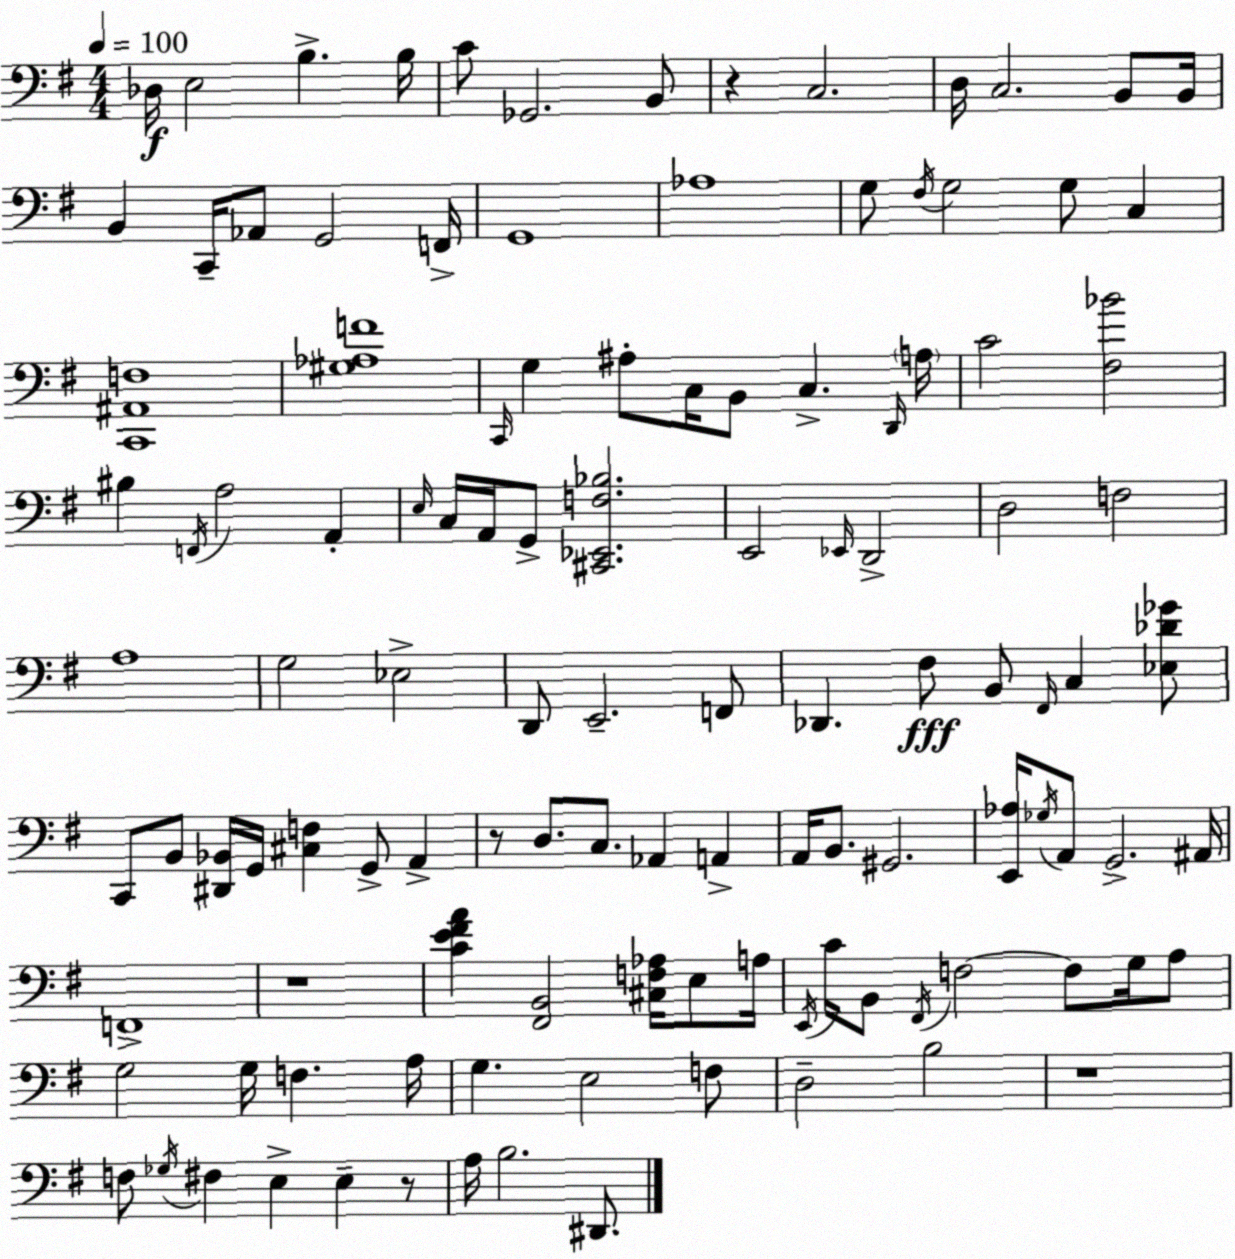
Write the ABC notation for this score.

X:1
T:
M:4/4
L:1/8
Q:1/4=100
K:Em clef=bass
!f!_D,/2 E,4 !accent!B,3 B,/2 | C _G,,6 B,, | z2 C,6 | D,/2 C,6 B,, B,,/2 |
B,,2 !tenuto!C,,/2 _A,, G,,4 !accent!=F,,/2 | G,,8 | _A,8 | G, {/F,/2} G,4 G, C,2 |
[C,,^A,,=F,]8 | [^G,_A,=F]8 | {C,,/2} G,2 .^A, C,/2 B,, !accent!C,3 {D,,/2} =A,/2 | C4 [F,_B]4 |
^B,2 {/=F,,/2} A,4 .A,,2 | {E,/2} C,/2 A,,/2 !accent!G,, [^C,,_E,,=F,_B,]6 | E,,4 {_E,,/2} !accent!D,,4 | D,4 =F,4 |
A,8 | G,4 !accent!_E,4 | D,, !tenuto!E,,6 =F,, | _D,,3 !fff!F, B,, {F,,/2} C,2 [_E,_D_G] |
C,, B,, [^D,,_B,,]/2 G,,/2 [^C,=F,]2 !accent!G,, !accent!A,,2 | z D,3/2 C,3/2 _A,,2 !accent!=A,,2 | A,,/2 B,,3/2 ^G,,6 | [E,,_A,]/2 {/_G,/2} =A,, !accent!=G,,6 ^A,,/2 |
!accent!=F,,8 | z8 | [CEFA]2 [F,,B,,]4 [^C,=F,_A,]/2 E, =A,/2 | {/E,,/2} C/2 B,, {/F,,/2} =F,4- =F, G,/2 A, |
G,4 G,/2 =F,3 A,/2 | G,3 E,4 =F, | !tenuto!D,4 B,4 | z8 |
=F, {/_G,/2} ^F,2 !accent!E,2 !tenuto!E,2 z | A,/2 B,6 ^D,,3/2 |]